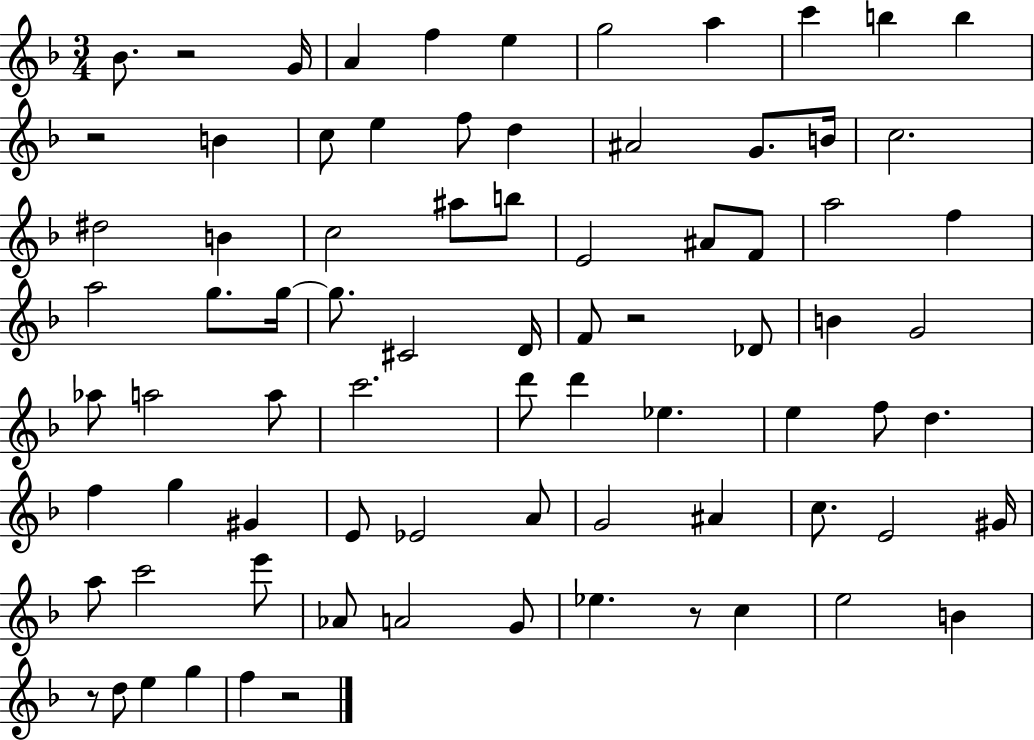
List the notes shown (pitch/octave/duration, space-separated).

Bb4/e. R/h G4/s A4/q F5/q E5/q G5/h A5/q C6/q B5/q B5/q R/h B4/q C5/e E5/q F5/e D5/q A#4/h G4/e. B4/s C5/h. D#5/h B4/q C5/h A#5/e B5/e E4/h A#4/e F4/e A5/h F5/q A5/h G5/e. G5/s G5/e. C#4/h D4/s F4/e R/h Db4/e B4/q G4/h Ab5/e A5/h A5/e C6/h. D6/e D6/q Eb5/q. E5/q F5/e D5/q. F5/q G5/q G#4/q E4/e Eb4/h A4/e G4/h A#4/q C5/e. E4/h G#4/s A5/e C6/h E6/e Ab4/e A4/h G4/e Eb5/q. R/e C5/q E5/h B4/q R/e D5/e E5/q G5/q F5/q R/h